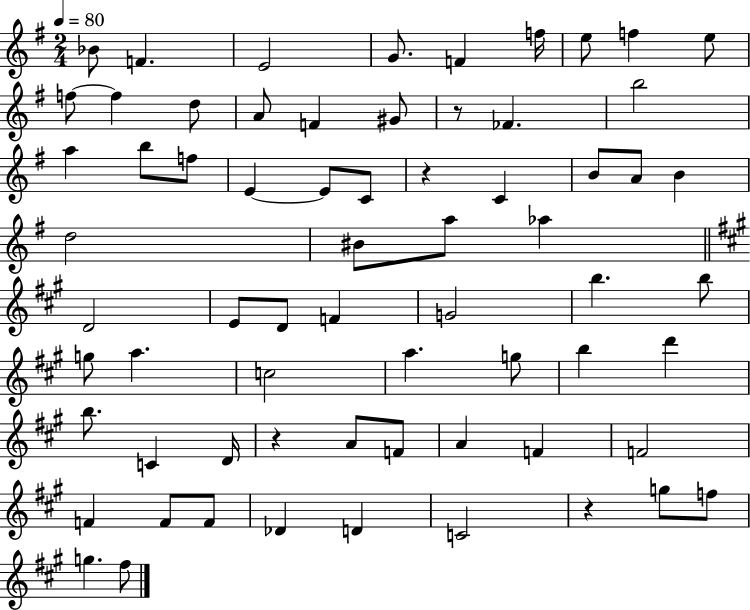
{
  \clef treble
  \numericTimeSignature
  \time 2/4
  \key g \major
  \tempo 4 = 80
  bes'8 f'4. | e'2 | g'8. f'4 f''16 | e''8 f''4 e''8 | \break f''8~ f''4 d''8 | a'8 f'4 gis'8 | r8 fes'4. | b''2 | \break a''4 b''8 f''8 | e'4~ e'8 c'8 | r4 c'4 | b'8 a'8 b'4 | \break d''2 | bis'8 a''8 aes''4 | \bar "||" \break \key a \major d'2 | e'8 d'8 f'4 | g'2 | b''4. b''8 | \break g''8 a''4. | c''2 | a''4. g''8 | b''4 d'''4 | \break b''8. c'4 d'16 | r4 a'8 f'8 | a'4 f'4 | f'2 | \break f'4 f'8 f'8 | des'4 d'4 | c'2 | r4 g''8 f''8 | \break g''4. fis''8 | \bar "|."
}